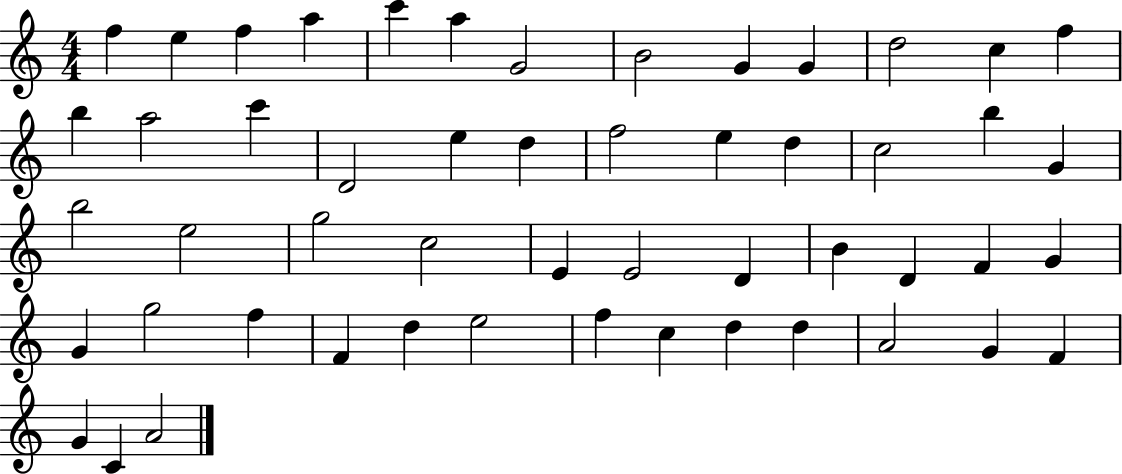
{
  \clef treble
  \numericTimeSignature
  \time 4/4
  \key c \major
  f''4 e''4 f''4 a''4 | c'''4 a''4 g'2 | b'2 g'4 g'4 | d''2 c''4 f''4 | \break b''4 a''2 c'''4 | d'2 e''4 d''4 | f''2 e''4 d''4 | c''2 b''4 g'4 | \break b''2 e''2 | g''2 c''2 | e'4 e'2 d'4 | b'4 d'4 f'4 g'4 | \break g'4 g''2 f''4 | f'4 d''4 e''2 | f''4 c''4 d''4 d''4 | a'2 g'4 f'4 | \break g'4 c'4 a'2 | \bar "|."
}